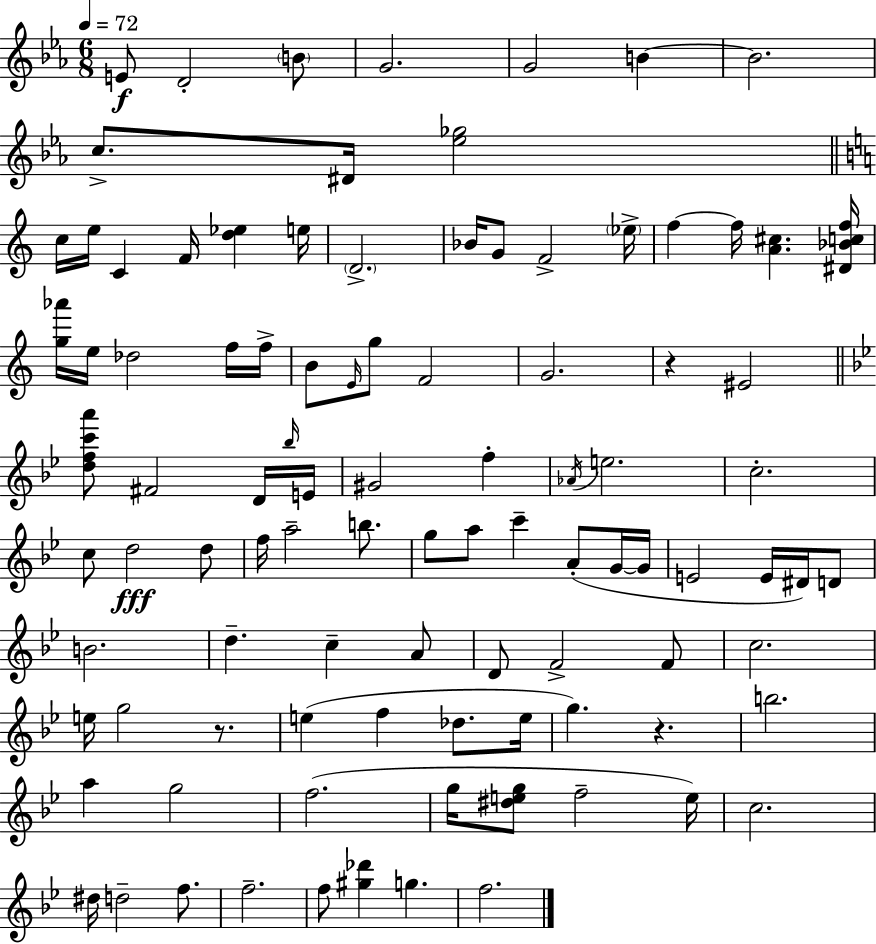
E4/e D4/h B4/e G4/h. G4/h B4/q B4/h. C5/e. D#4/s [Eb5,Gb5]/h C5/s E5/s C4/q F4/s [D5,Eb5]/q E5/s D4/h. Bb4/s G4/e F4/h Eb5/s F5/q F5/s [A4,C#5]/q. [D#4,Bb4,C5,F5]/s [G5,Ab6]/s E5/s Db5/h F5/s F5/s B4/e {E4/s} G5/e F4/h G4/h. R/q E#4/h [D5,F5,C6,A6]/e F#4/h D4/s {Bb5/s} E4/s G#4/h F5/q {Ab4/s} E5/h. C5/h. C5/e D5/h D5/e F5/s A5/h B5/e. G5/e A5/e C6/q A4/e G4/s G4/s E4/h E4/s D#4/s D4/e B4/h. D5/q. C5/q A4/e D4/e F4/h F4/e C5/h. E5/s G5/h R/e. E5/q F5/q Db5/e. E5/s G5/q. R/q. B5/h. A5/q G5/h F5/h. G5/s [D#5,E5,G5]/e F5/h E5/s C5/h. D#5/s D5/h F5/e. F5/h. F5/e [G#5,Db6]/q G5/q. F5/h.